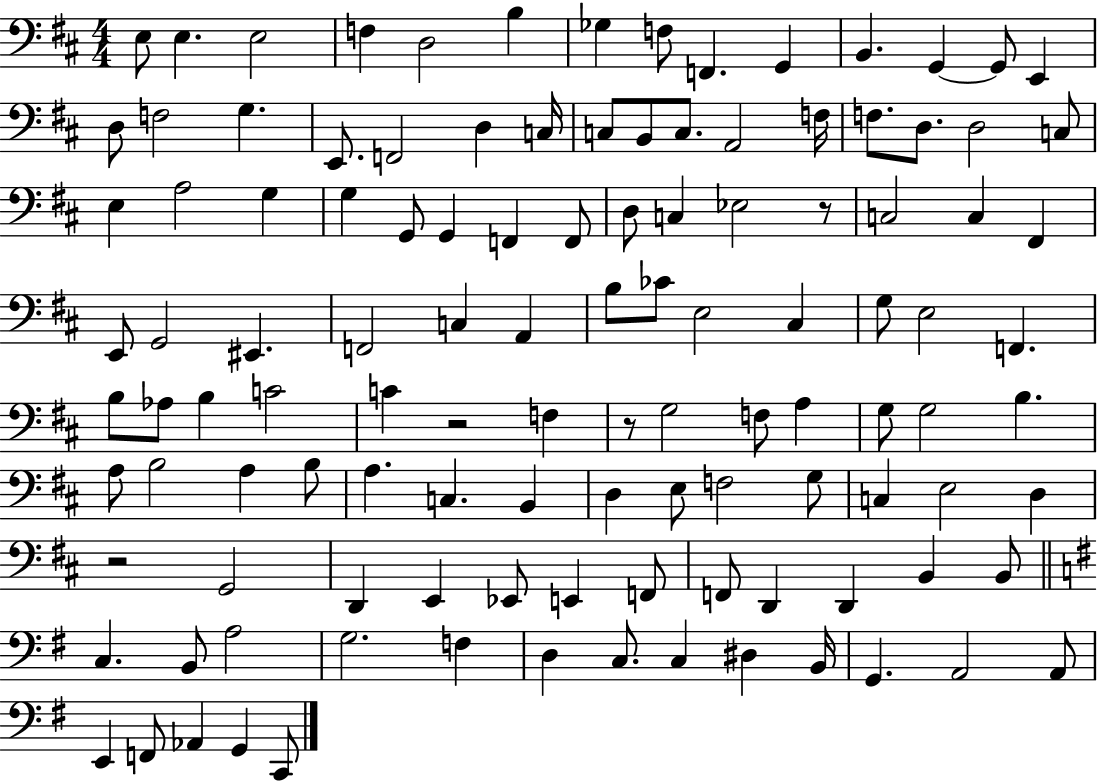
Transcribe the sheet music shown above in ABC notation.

X:1
T:
M:4/4
L:1/8
K:D clef=bass
E, E,3 E,4 | =F,2 D,4 B,2 | _G,2 =F, =F,,3 =G,,2 | B,,3 G,,2- G,, E,,2 |
D, =F,4 G,3 | E,,3/2 =F,,4 D,2 =C,/2 | =C, B,, =C,3/2 A,,4 =F,/2 | =F,3/2 D,3/2 D,4 =C, |
E,2 A,4 G,2 | G,2 G,, G,,2 =F,,2 =F,, | D, =C,2 _E,4 z | =C,4 =C,2 F,,2 |
E,, G,,4 ^E,,3 | =F,,4 =C,2 A,,2 | B, _C E,4 ^C,2 | G, E,4 =F,,3 |
B, _A, B,2 =C4 | =C2 z4 =F,2 | z G,4 =F, A,2 | G, G,4 B,3 |
A, B,4 A,2 B, | A,3 =C,3 B,,2 | D,2 E, =F,4 G, | =C,2 E,4 D,2 |
z4 G,,4 | D,,2 E,,2 _E,, =E,,2 =F,, | =F,, D,,2 D,,2 B,,2 B,, ||
K:Em clef=bass
C,3 B,, A,4 | G,6 =F,2 | D,2 C,3/2 C,2 ^D,2 B,,/2 | G,,3 A,,4 A,, |
E,,2 =F,, _A,,2 G,,2 C,, |]